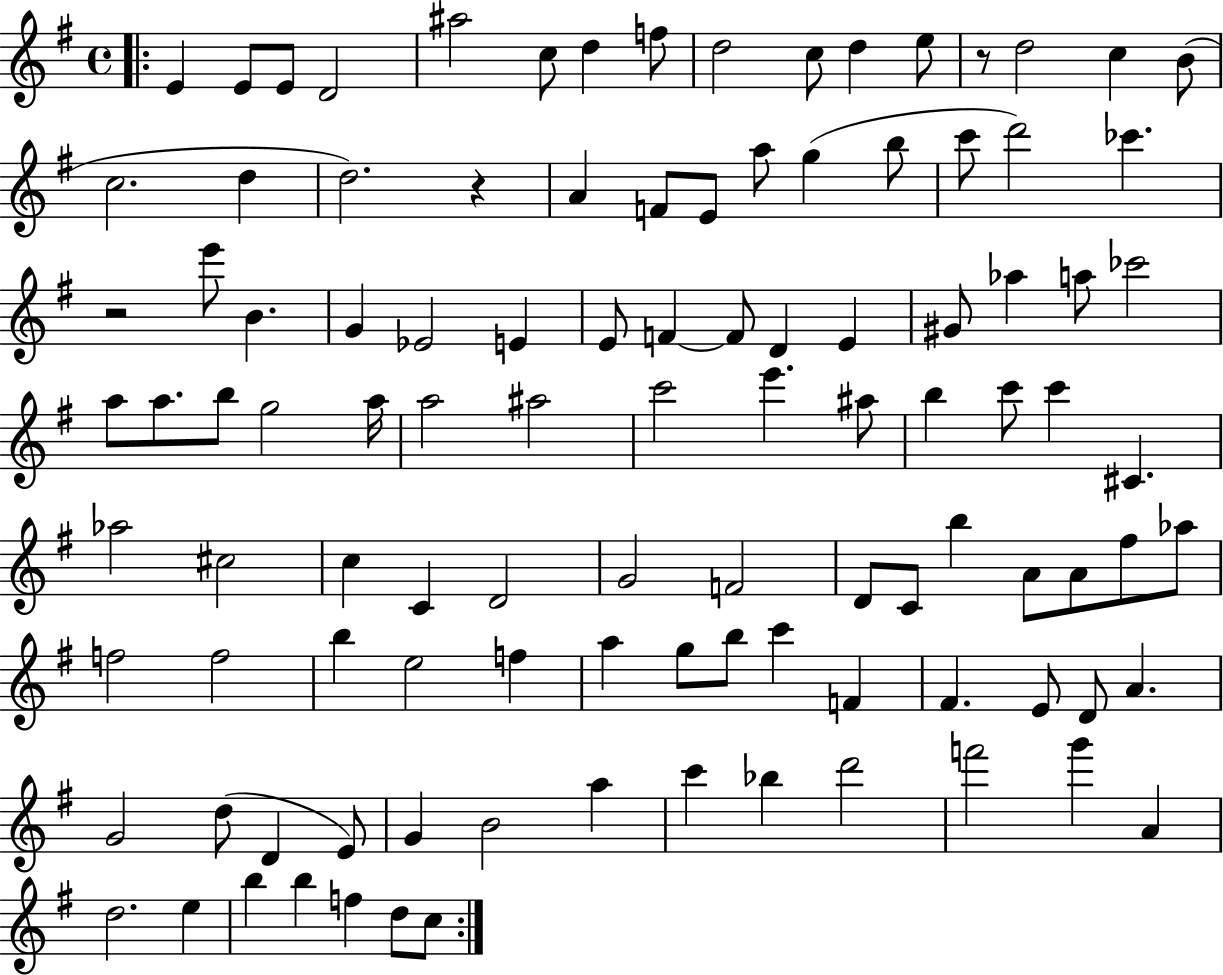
{
  \clef treble
  \time 4/4
  \defaultTimeSignature
  \key g \major
  \repeat volta 2 { \bar ".|:" e'4 e'8 e'8 d'2 | ais''2 c''8 d''4 f''8 | d''2 c''8 d''4 e''8 | r8 d''2 c''4 b'8( | \break c''2. d''4 | d''2.) r4 | a'4 f'8 e'8 a''8 g''4( b''8 | c'''8 d'''2) ces'''4. | \break r2 e'''8 b'4. | g'4 ees'2 e'4 | e'8 f'4~ f'8 d'4 e'4 | gis'8 aes''4 a''8 ces'''2 | \break a''8 a''8. b''8 g''2 a''16 | a''2 ais''2 | c'''2 e'''4. ais''8 | b''4 c'''8 c'''4 cis'4. | \break aes''2 cis''2 | c''4 c'4 d'2 | g'2 f'2 | d'8 c'8 b''4 a'8 a'8 fis''8 aes''8 | \break f''2 f''2 | b''4 e''2 f''4 | a''4 g''8 b''8 c'''4 f'4 | fis'4. e'8 d'8 a'4. | \break g'2 d''8( d'4 e'8) | g'4 b'2 a''4 | c'''4 bes''4 d'''2 | f'''2 g'''4 a'4 | \break d''2. e''4 | b''4 b''4 f''4 d''8 c''8 | }
}